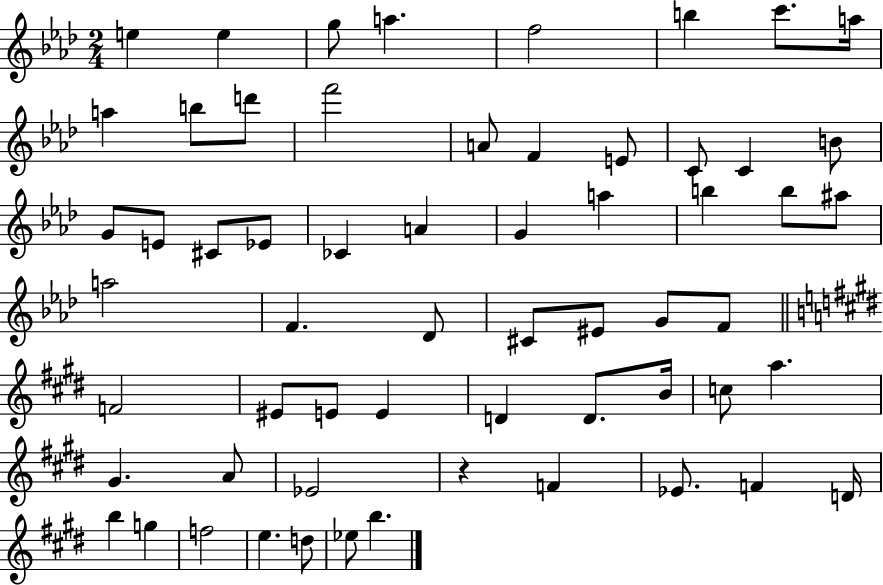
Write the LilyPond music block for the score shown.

{
  \clef treble
  \numericTimeSignature
  \time 2/4
  \key aes \major
  e''4 e''4 | g''8 a''4. | f''2 | b''4 c'''8. a''16 | \break a''4 b''8 d'''8 | f'''2 | a'8 f'4 e'8 | c'8 c'4 b'8 | \break g'8 e'8 cis'8 ees'8 | ces'4 a'4 | g'4 a''4 | b''4 b''8 ais''8 | \break a''2 | f'4. des'8 | cis'8 eis'8 g'8 f'8 | \bar "||" \break \key e \major f'2 | eis'8 e'8 e'4 | d'4 d'8. b'16 | c''8 a''4. | \break gis'4. a'8 | ees'2 | r4 f'4 | ees'8. f'4 d'16 | \break b''4 g''4 | f''2 | e''4. d''8 | ees''8 b''4. | \break \bar "|."
}